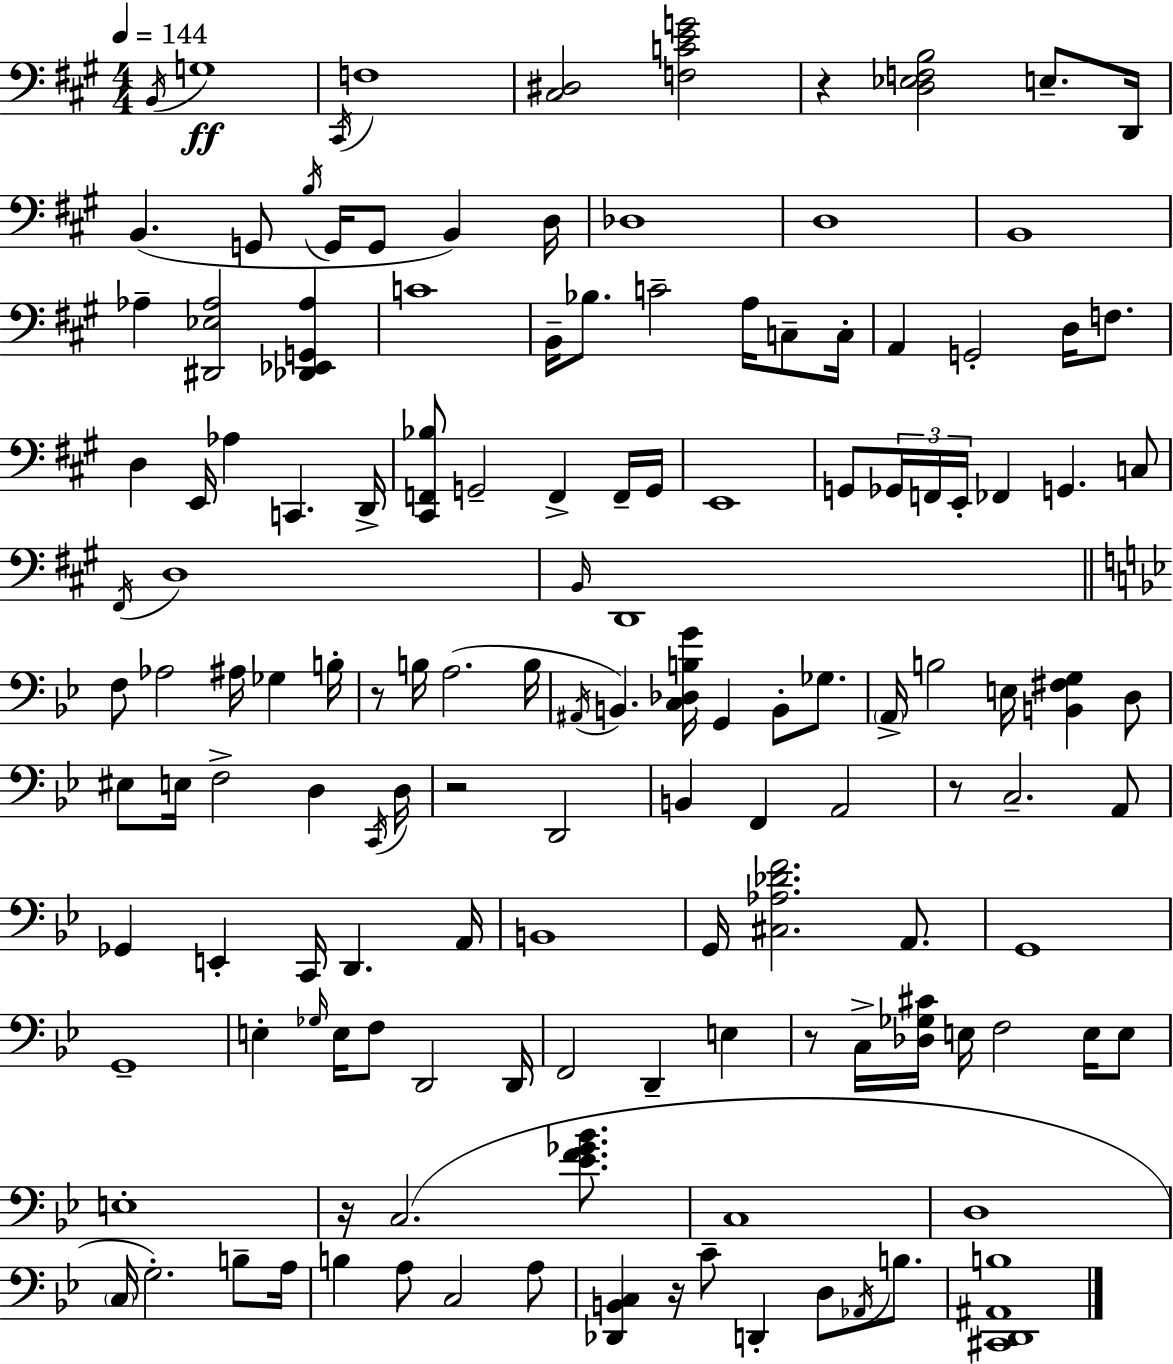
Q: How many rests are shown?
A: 7